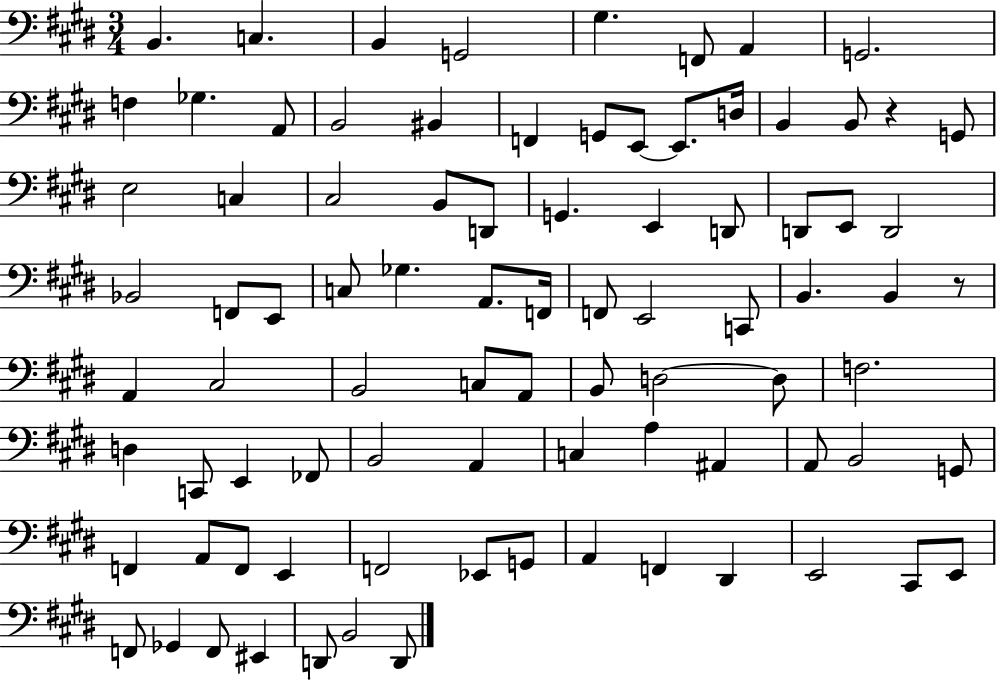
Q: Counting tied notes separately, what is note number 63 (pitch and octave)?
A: A2